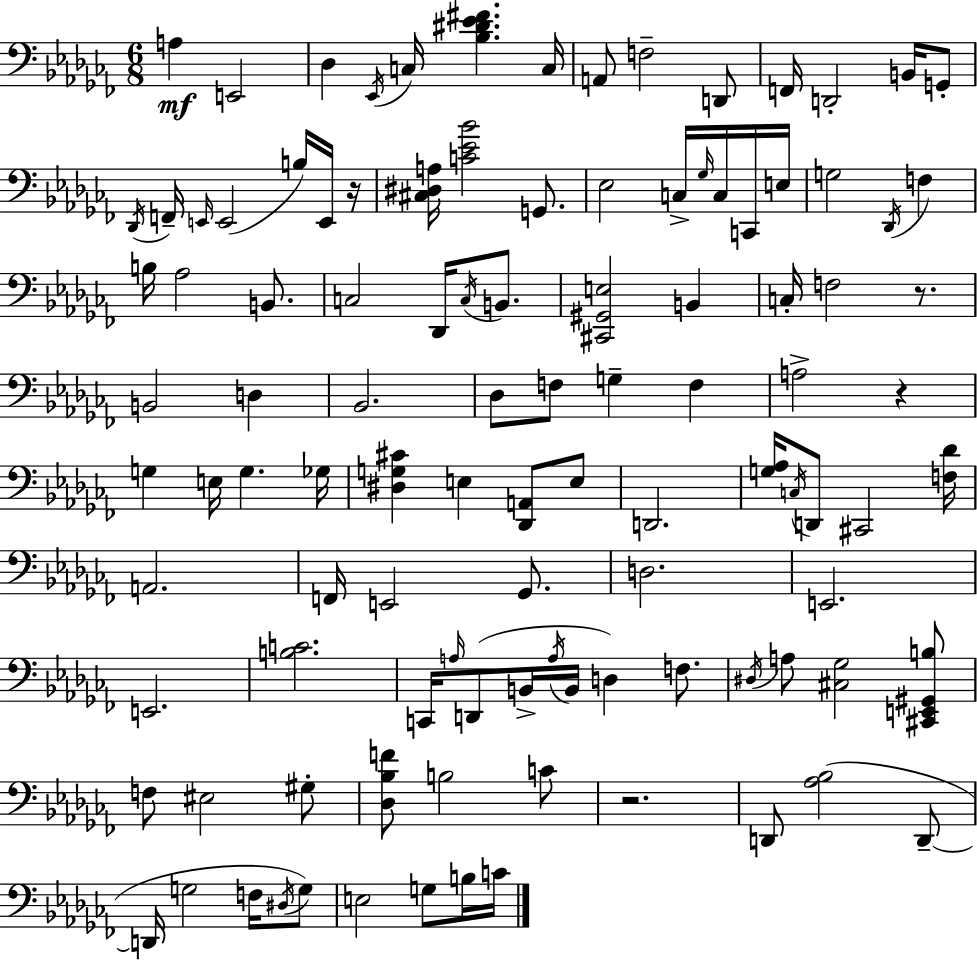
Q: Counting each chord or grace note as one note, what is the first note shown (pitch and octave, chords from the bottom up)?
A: A3